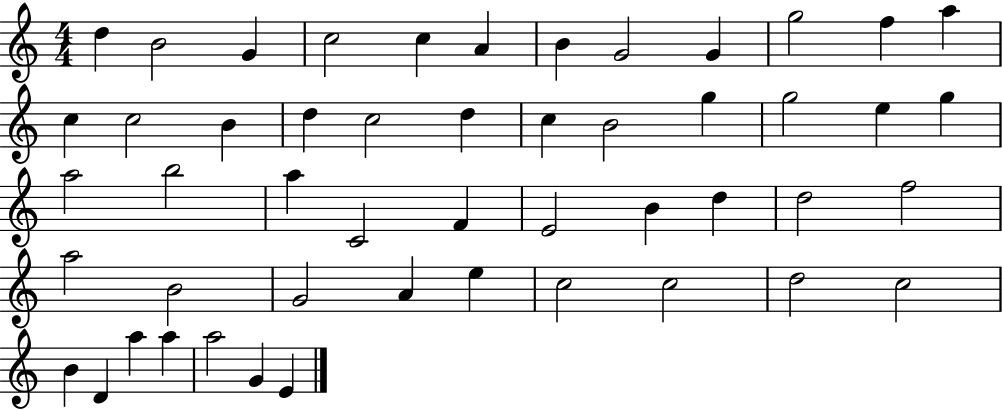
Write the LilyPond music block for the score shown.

{
  \clef treble
  \numericTimeSignature
  \time 4/4
  \key c \major
  d''4 b'2 g'4 | c''2 c''4 a'4 | b'4 g'2 g'4 | g''2 f''4 a''4 | \break c''4 c''2 b'4 | d''4 c''2 d''4 | c''4 b'2 g''4 | g''2 e''4 g''4 | \break a''2 b''2 | a''4 c'2 f'4 | e'2 b'4 d''4 | d''2 f''2 | \break a''2 b'2 | g'2 a'4 e''4 | c''2 c''2 | d''2 c''2 | \break b'4 d'4 a''4 a''4 | a''2 g'4 e'4 | \bar "|."
}